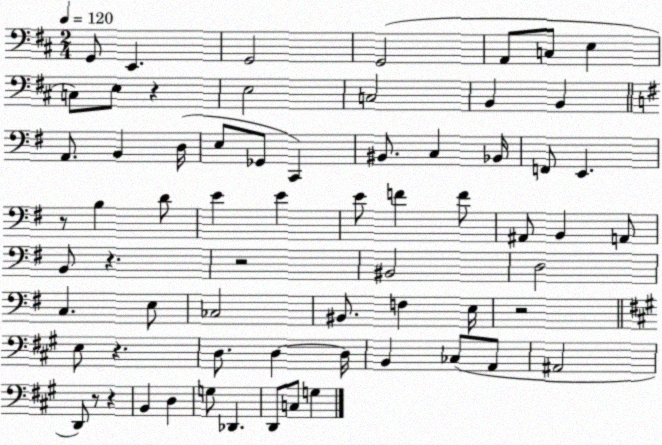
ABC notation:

X:1
T:
M:2/4
L:1/8
Q:1/4=120
K:D clef=bass
G,, E,,3 | G,,4 | (G,,4 | A,, =C, E,2 |
=C,) E, z2 | E,4 | =C,4 | B,,2 B,,2 ||
K:G clef=bass
A,,3/2 B,,2 (D,/2 | E, _G,, C,,2) | ^B,,3/2 C,2 _B,,/2 | =F,, E,,3 |
z B,2 D | E2 E2 | E =F2 =F | ^A,, B,,2 =A,, |
B,, z3 | z4 | ^B,,4 | D,4 |
C,3 E, | _C,4 | ^B,,3/2 =F,2 E,/2 | z4 ||
K:A clef=bass
E, z3 | D,3/2 D,2- D,/2 | B,,2 (_C, A,, | ^A,,4 |
D,,) z z2 | B,,2 D,2 | =G, _D,,3 | D,, =C, =G,2 |]